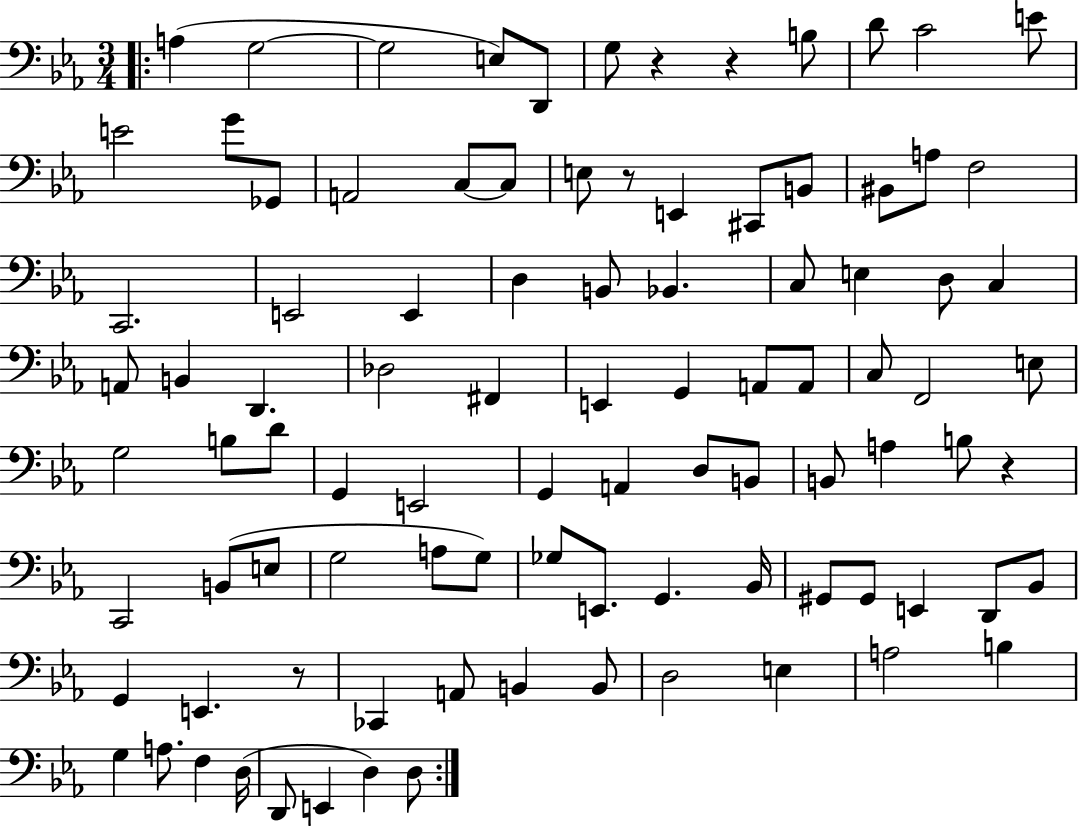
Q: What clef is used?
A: bass